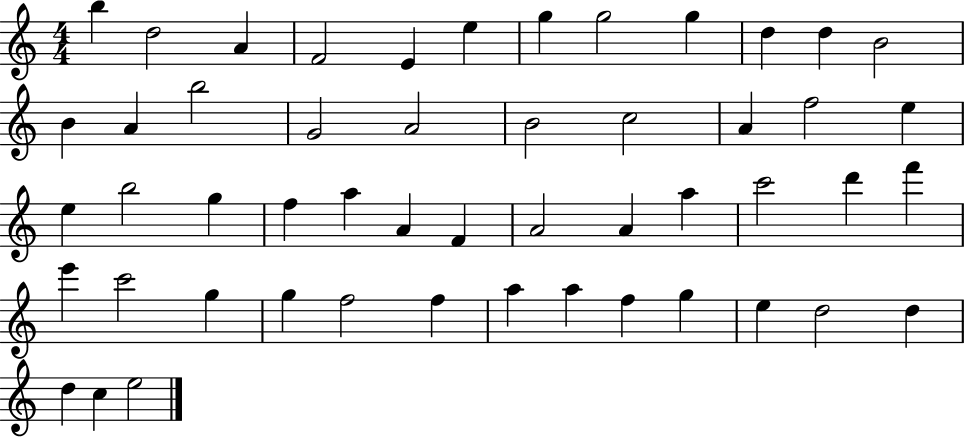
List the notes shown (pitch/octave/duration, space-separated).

B5/q D5/h A4/q F4/h E4/q E5/q G5/q G5/h G5/q D5/q D5/q B4/h B4/q A4/q B5/h G4/h A4/h B4/h C5/h A4/q F5/h E5/q E5/q B5/h G5/q F5/q A5/q A4/q F4/q A4/h A4/q A5/q C6/h D6/q F6/q E6/q C6/h G5/q G5/q F5/h F5/q A5/q A5/q F5/q G5/q E5/q D5/h D5/q D5/q C5/q E5/h